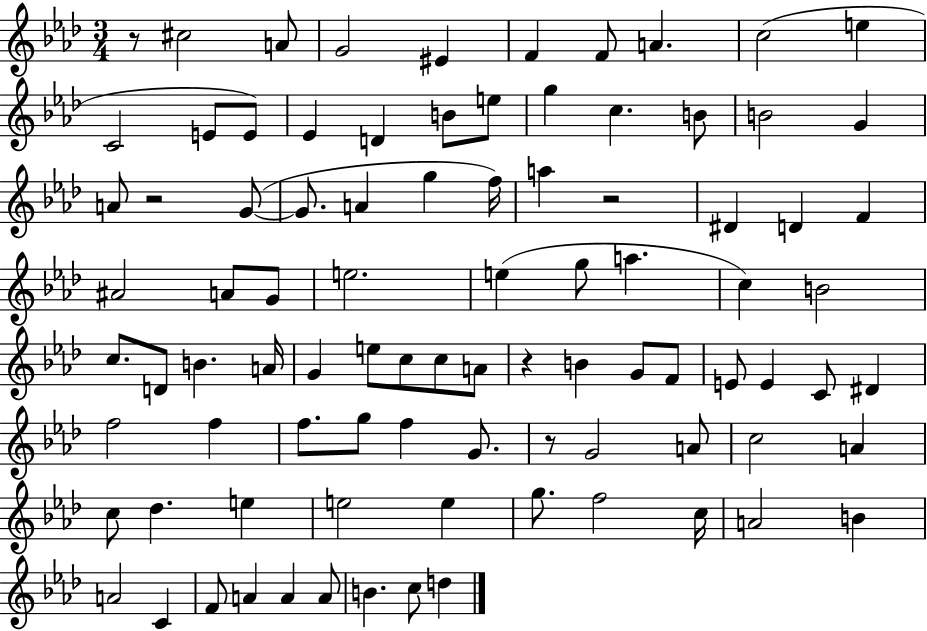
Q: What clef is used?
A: treble